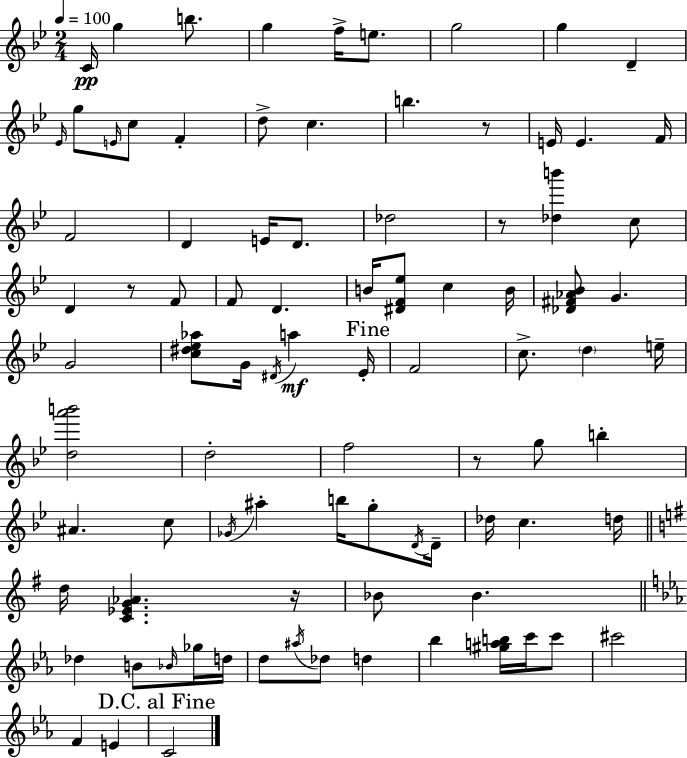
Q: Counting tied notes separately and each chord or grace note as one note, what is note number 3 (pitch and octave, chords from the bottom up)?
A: B5